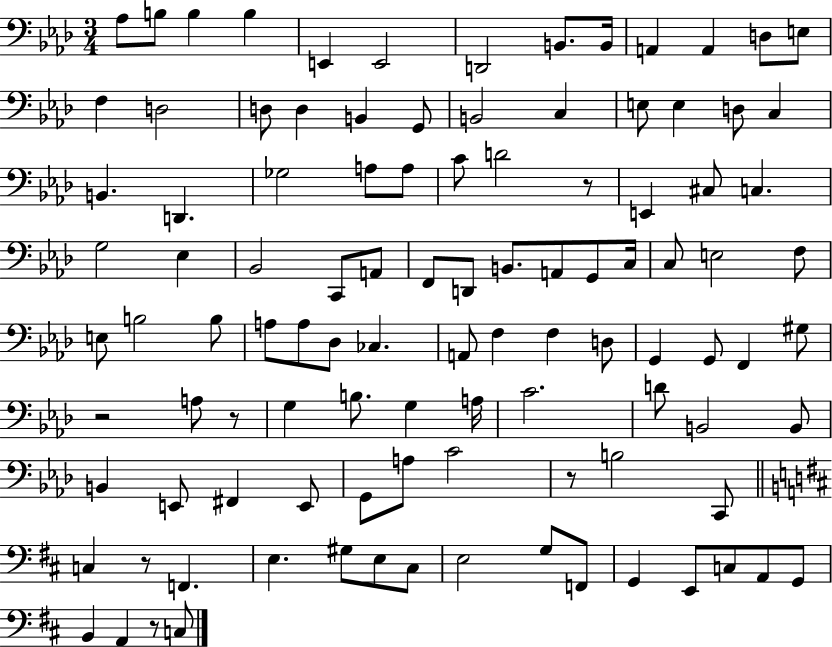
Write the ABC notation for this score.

X:1
T:
M:3/4
L:1/8
K:Ab clef=bass
A, =B, =B,2 =B,2 | =E,,2 =E,,4 | =D,,4 =B,,3/2 =B,,/2 | =A,,2 =A,,2 =D, =E, |
F,2 =D,4 | =D, =D,2 =B,,2 G,, | =B,,4 C,2 | =E, =E,2 =D, C,2 |
=B,,3 =D,,3 | _G,4 =A, =A, | C =D4 z | =E,,2 ^C, =C,3 |
G,4 E,2 | B,,4 C,, =A,, | F,, =D,, =B,,3/2 =A,, G,, C,/2 | C, =E,4 F, |
=E, =B,4 =B, | =A, =A, D, _C,3 | =A,, F,2 F,2 =D, | G,,2 G,, F,,2 ^G, |
z4 =A, z | G,2 =B,3/2 G,2 =A,/2 | C6 | =D =B,,4 =B,, |
=B,,2 =E,, ^F,,2 =E,, | G,, =A, C4 | z =B,4 C,, ||
K:Bm clef=bass
=C,2 z =F,,3 | E,3 ^G, E, C, | E,4 G, =F,, | G,,2 E,, =C, A,, G,, |
B,,2 A,,2 z =C, |]